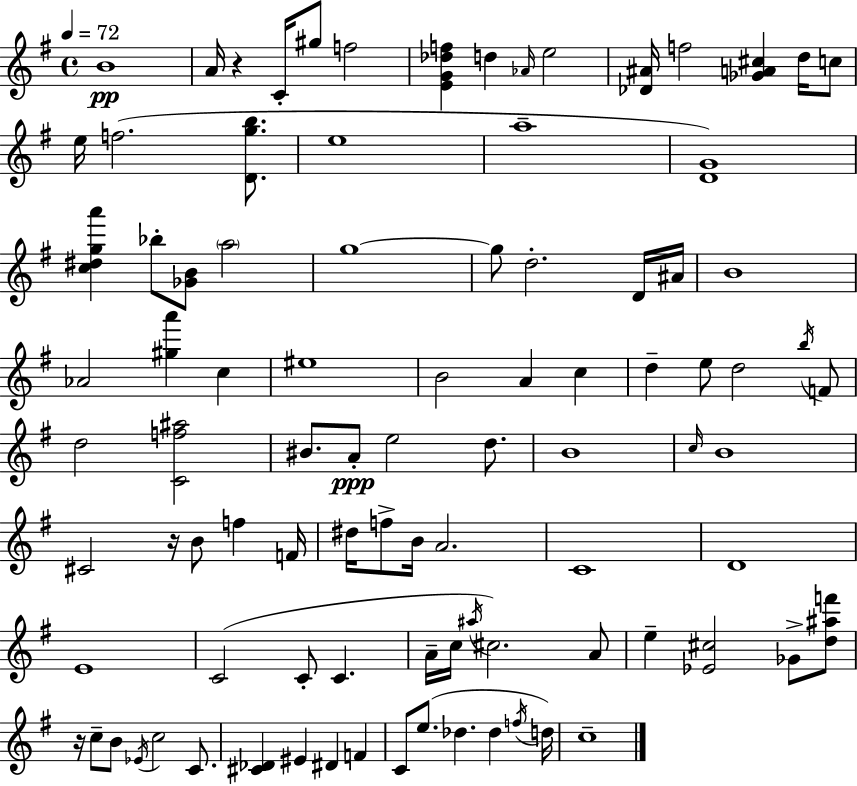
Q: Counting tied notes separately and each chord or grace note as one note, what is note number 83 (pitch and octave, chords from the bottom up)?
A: F4